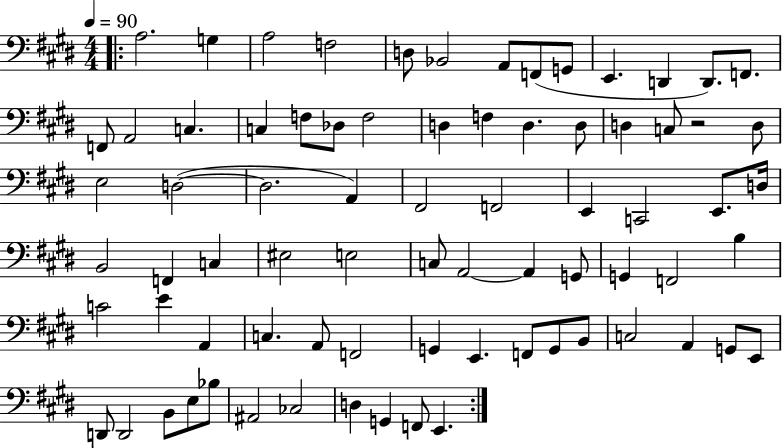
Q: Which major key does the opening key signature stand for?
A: E major